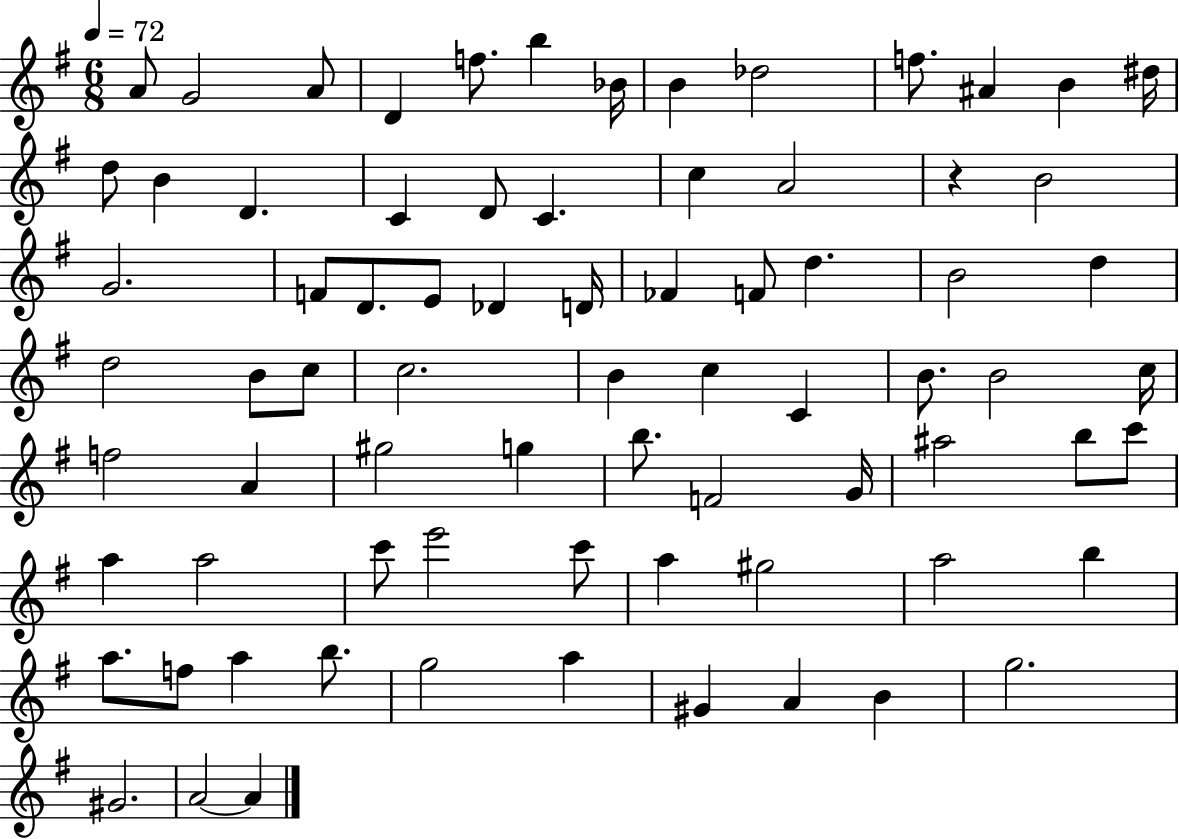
A4/e G4/h A4/e D4/q F5/e. B5/q Bb4/s B4/q Db5/h F5/e. A#4/q B4/q D#5/s D5/e B4/q D4/q. C4/q D4/e C4/q. C5/q A4/h R/q B4/h G4/h. F4/e D4/e. E4/e Db4/q D4/s Fb4/q F4/e D5/q. B4/h D5/q D5/h B4/e C5/e C5/h. B4/q C5/q C4/q B4/e. B4/h C5/s F5/h A4/q G#5/h G5/q B5/e. F4/h G4/s A#5/h B5/e C6/e A5/q A5/h C6/e E6/h C6/e A5/q G#5/h A5/h B5/q A5/e. F5/e A5/q B5/e. G5/h A5/q G#4/q A4/q B4/q G5/h. G#4/h. A4/h A4/q